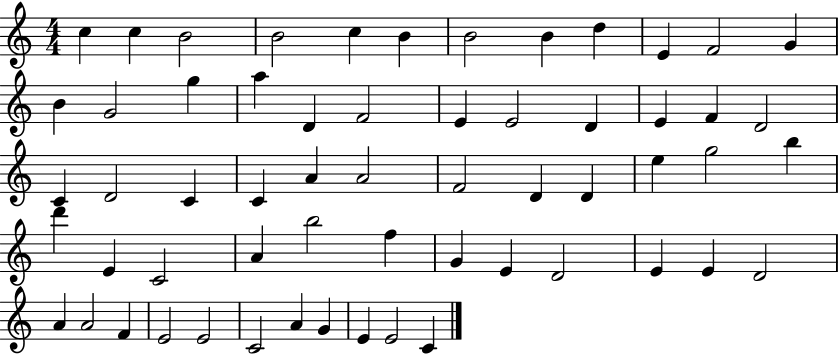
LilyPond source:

{
  \clef treble
  \numericTimeSignature
  \time 4/4
  \key c \major
  c''4 c''4 b'2 | b'2 c''4 b'4 | b'2 b'4 d''4 | e'4 f'2 g'4 | \break b'4 g'2 g''4 | a''4 d'4 f'2 | e'4 e'2 d'4 | e'4 f'4 d'2 | \break c'4 d'2 c'4 | c'4 a'4 a'2 | f'2 d'4 d'4 | e''4 g''2 b''4 | \break d'''4 e'4 c'2 | a'4 b''2 f''4 | g'4 e'4 d'2 | e'4 e'4 d'2 | \break a'4 a'2 f'4 | e'2 e'2 | c'2 a'4 g'4 | e'4 e'2 c'4 | \break \bar "|."
}